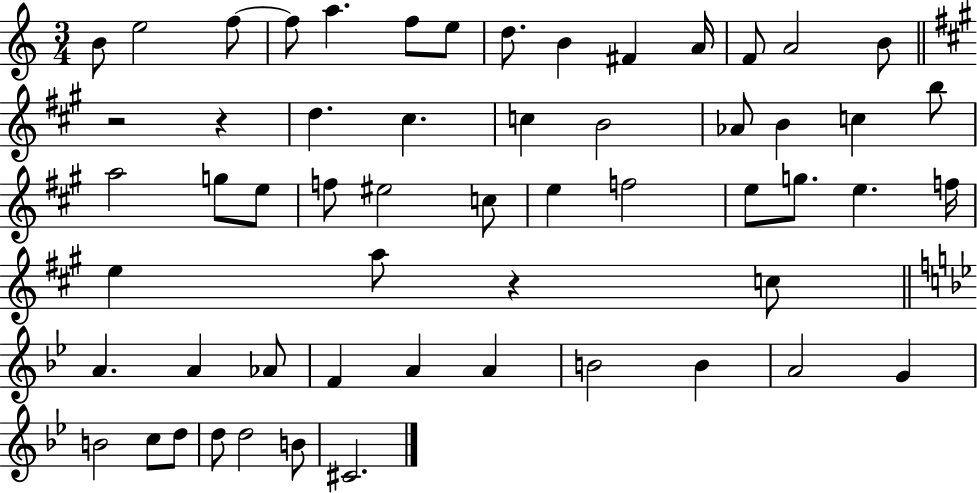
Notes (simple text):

B4/e E5/h F5/e F5/e A5/q. F5/e E5/e D5/e. B4/q F#4/q A4/s F4/e A4/h B4/e R/h R/q D5/q. C#5/q. C5/q B4/h Ab4/e B4/q C5/q B5/e A5/h G5/e E5/e F5/e E#5/h C5/e E5/q F5/h E5/e G5/e. E5/q. F5/s E5/q A5/e R/q C5/e A4/q. A4/q Ab4/e F4/q A4/q A4/q B4/h B4/q A4/h G4/q B4/h C5/e D5/e D5/e D5/h B4/e C#4/h.